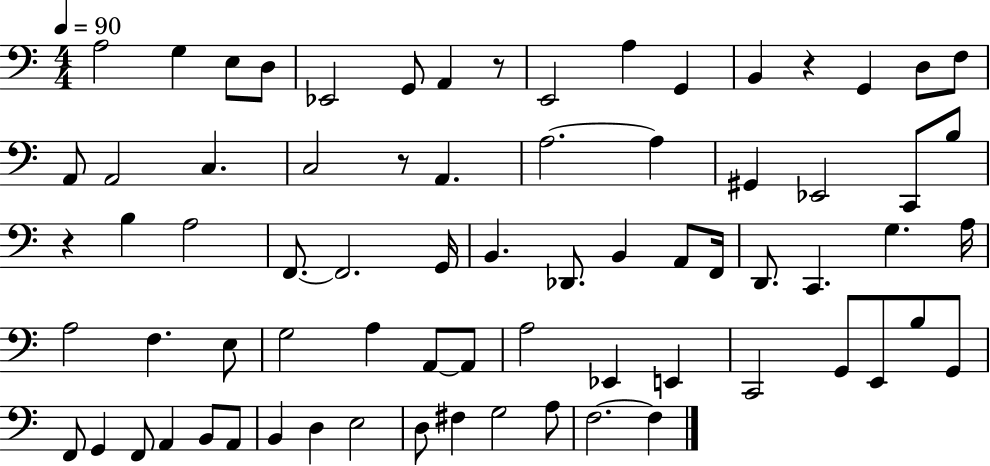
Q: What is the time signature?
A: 4/4